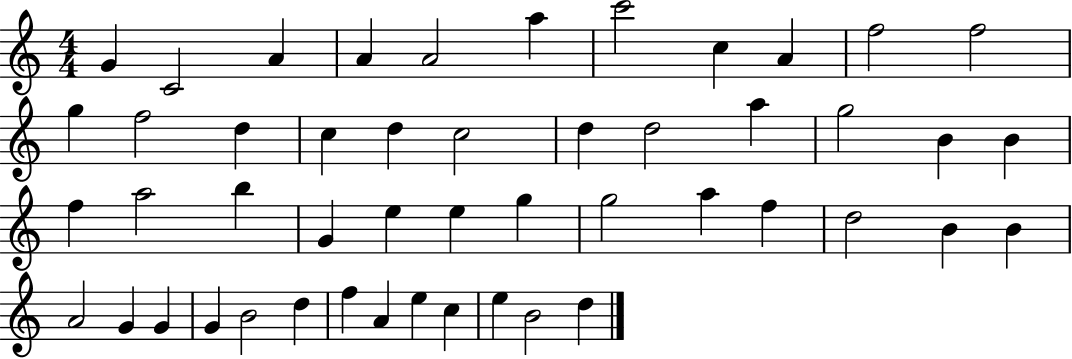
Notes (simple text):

G4/q C4/h A4/q A4/q A4/h A5/q C6/h C5/q A4/q F5/h F5/h G5/q F5/h D5/q C5/q D5/q C5/h D5/q D5/h A5/q G5/h B4/q B4/q F5/q A5/h B5/q G4/q E5/q E5/q G5/q G5/h A5/q F5/q D5/h B4/q B4/q A4/h G4/q G4/q G4/q B4/h D5/q F5/q A4/q E5/q C5/q E5/q B4/h D5/q